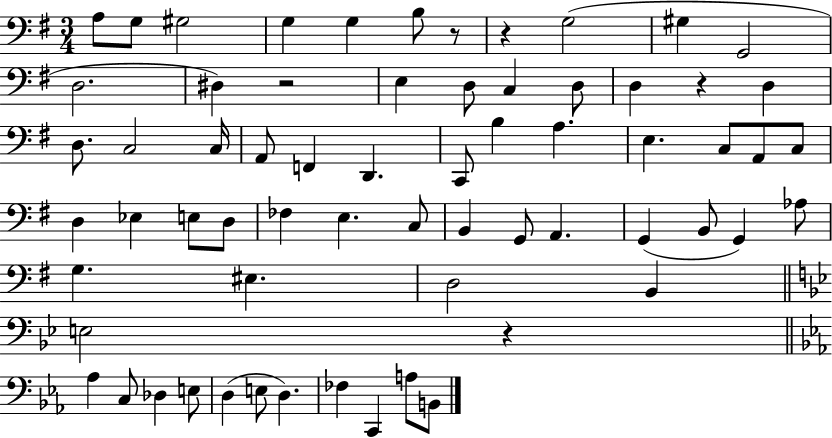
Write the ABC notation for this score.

X:1
T:
M:3/4
L:1/8
K:G clef=bass
A, G, ^G,4 | G,2 G,2 B, z | z2 (G,4 | ^G,2 =G,,4 |
D,6 | ^D,2) z4 | E,2 D, C,2 D, | D,2 z2 D,2 |
D,3/2 C,4 C,/2 | A,, =F,,2 D,,3 | C,, B,2 A,3 | E,3 C, A,, C, |
D,2 _E,2 =E, D, | _F,2 E,3 C, | B,,2 G,, A,,3 | (G,,2 B,, G,,2) _A, |
G,3 ^E,3 | D,4 B,,2 ||
K:Gm clef=bass
=E,4 z2 ||
K:Eb clef=bass
A,2 C, _D,2 =E, | (D,2 =E, D,3) | _F,2 C,,2 =A, =B,, |]